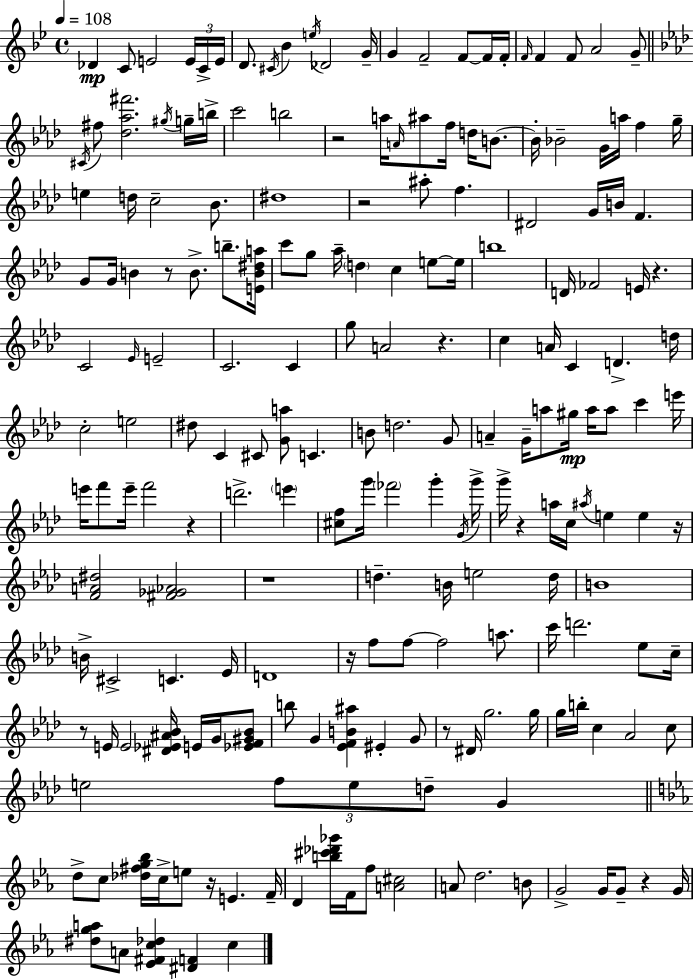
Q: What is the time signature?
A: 4/4